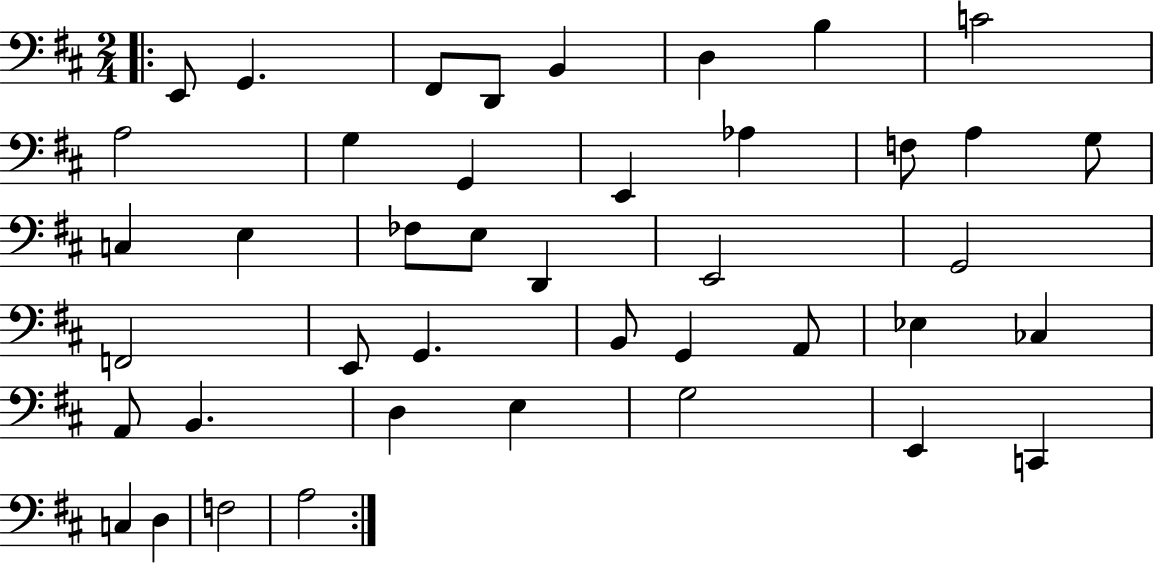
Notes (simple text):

E2/e G2/q. F#2/e D2/e B2/q D3/q B3/q C4/h A3/h G3/q G2/q E2/q Ab3/q F3/e A3/q G3/e C3/q E3/q Fb3/e E3/e D2/q E2/h G2/h F2/h E2/e G2/q. B2/e G2/q A2/e Eb3/q Cb3/q A2/e B2/q. D3/q E3/q G3/h E2/q C2/q C3/q D3/q F3/h A3/h